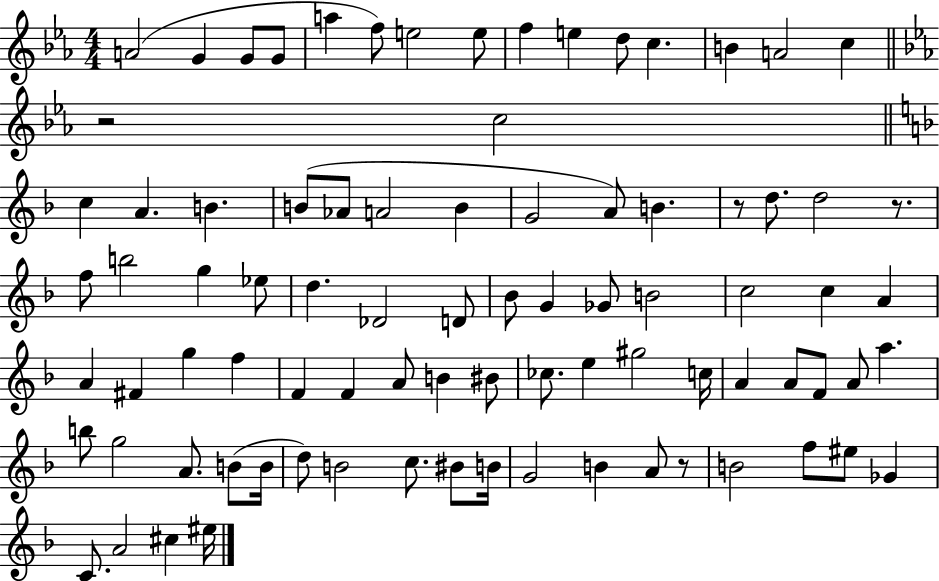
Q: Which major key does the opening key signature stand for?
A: Eb major